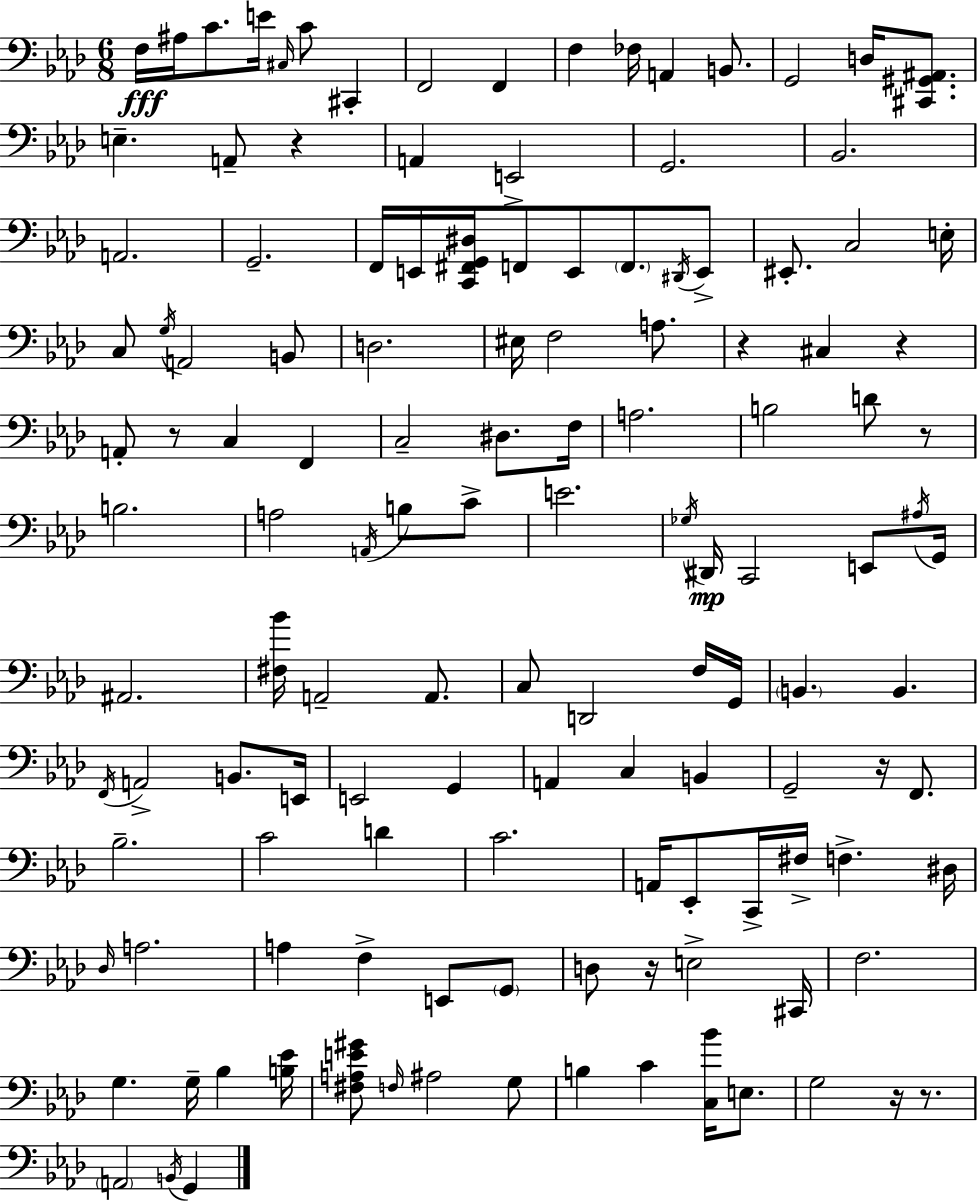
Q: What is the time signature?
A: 6/8